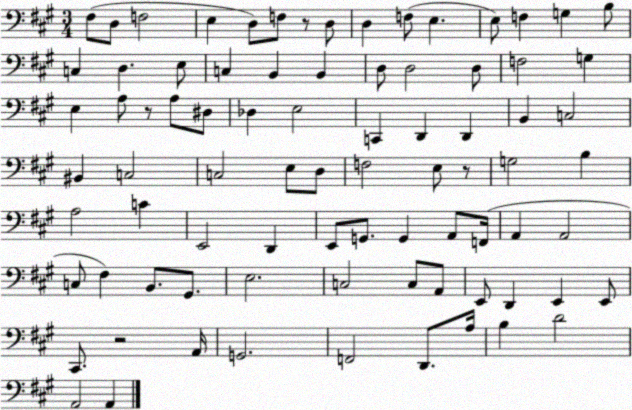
X:1
T:
M:3/4
L:1/8
K:A clef=bass
(F, D, =F,4 | E,2 D,) =F, z D, | D,2 (=F, E,3 | E,) =F,2 =G,2 B, |
=C,2 D,3 E, | =C,2 B,,2 B,,2 | D, D,4 D, | =F,4 =G,2 |
E,2 A, z A, ^D, | _D,2 E,4 | =C,,2 D,,2 D,,2 | B,,2 =C,4 |
^B,,2 =C,4 | =C,4 E, D, | =F,4 E, z | =G,4 B,2 |
A,4 =C2 | E,,4 D,,2 | E,, =G,,3/2 =G,,2 A,, (=F,,/2 | A,,2 A,,4 |
=C, F,2) B,,3/2 G,,3/2 | E,6 | =C,4 =C, A,, | E,, D,,2 E,,2 E,, |
C,,3/2 z4 A,,/2 | =G,,6 | =F,,4 D,,3/2 A,/2 | B,2 D4 |
A,,4 A,,2 |]